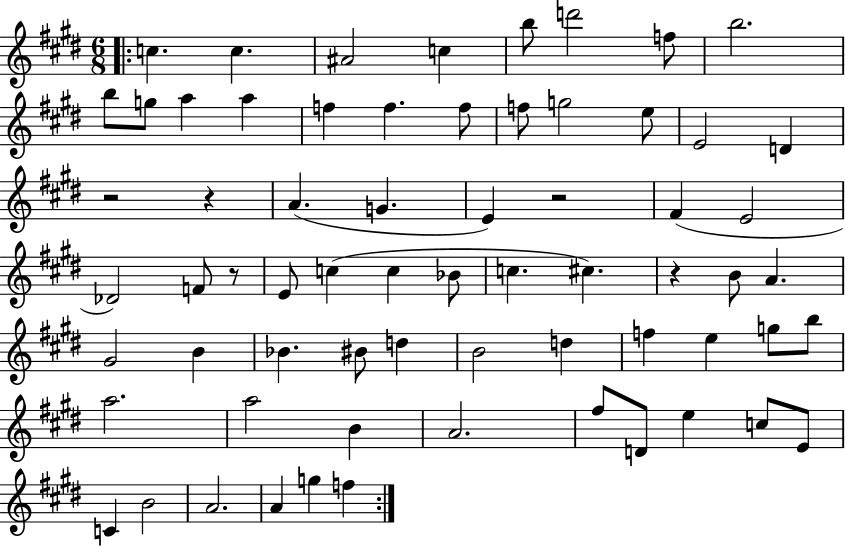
C5/q. C5/q. A#4/h C5/q B5/e D6/h F5/e B5/h. B5/e G5/e A5/q A5/q F5/q F5/q. F5/e F5/e G5/h E5/e E4/h D4/q R/h R/q A4/q. G4/q. E4/q R/h F#4/q E4/h Db4/h F4/e R/e E4/e C5/q C5/q Bb4/e C5/q. C#5/q. R/q B4/e A4/q. G#4/h B4/q Bb4/q. B#4/e D5/q B4/h D5/q F5/q E5/q G5/e B5/e A5/h. A5/h B4/q A4/h. F#5/e D4/e E5/q C5/e E4/e C4/q B4/h A4/h. A4/q G5/q F5/q